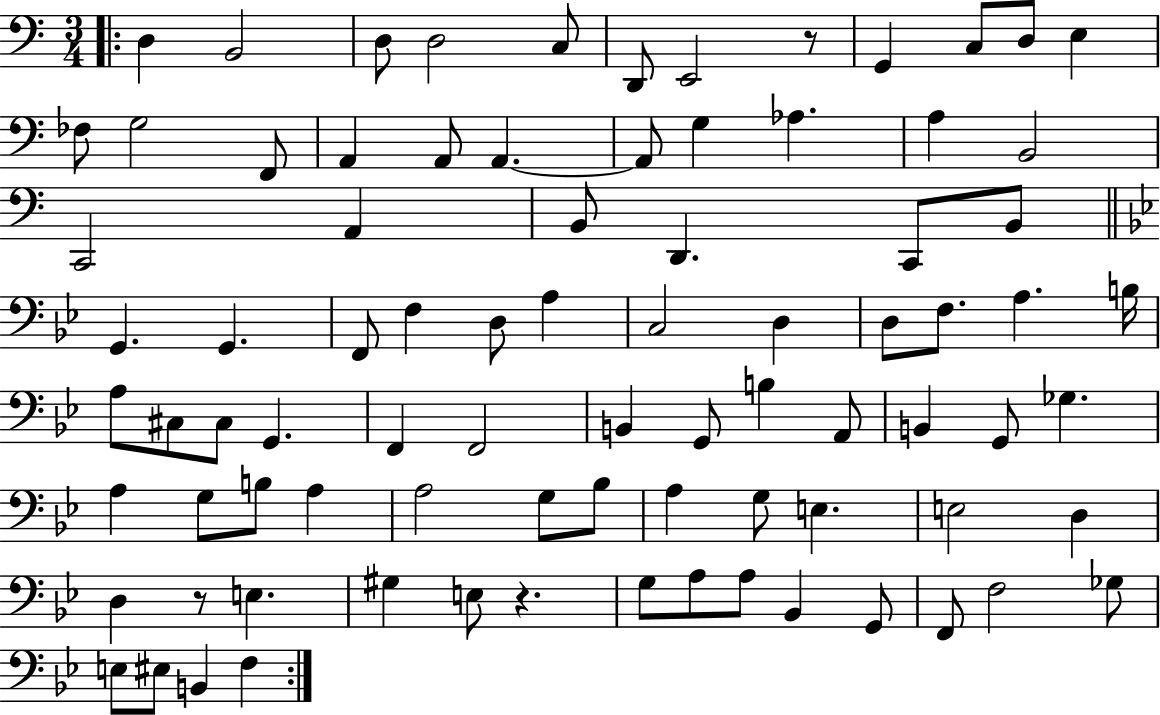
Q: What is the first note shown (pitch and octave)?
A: D3